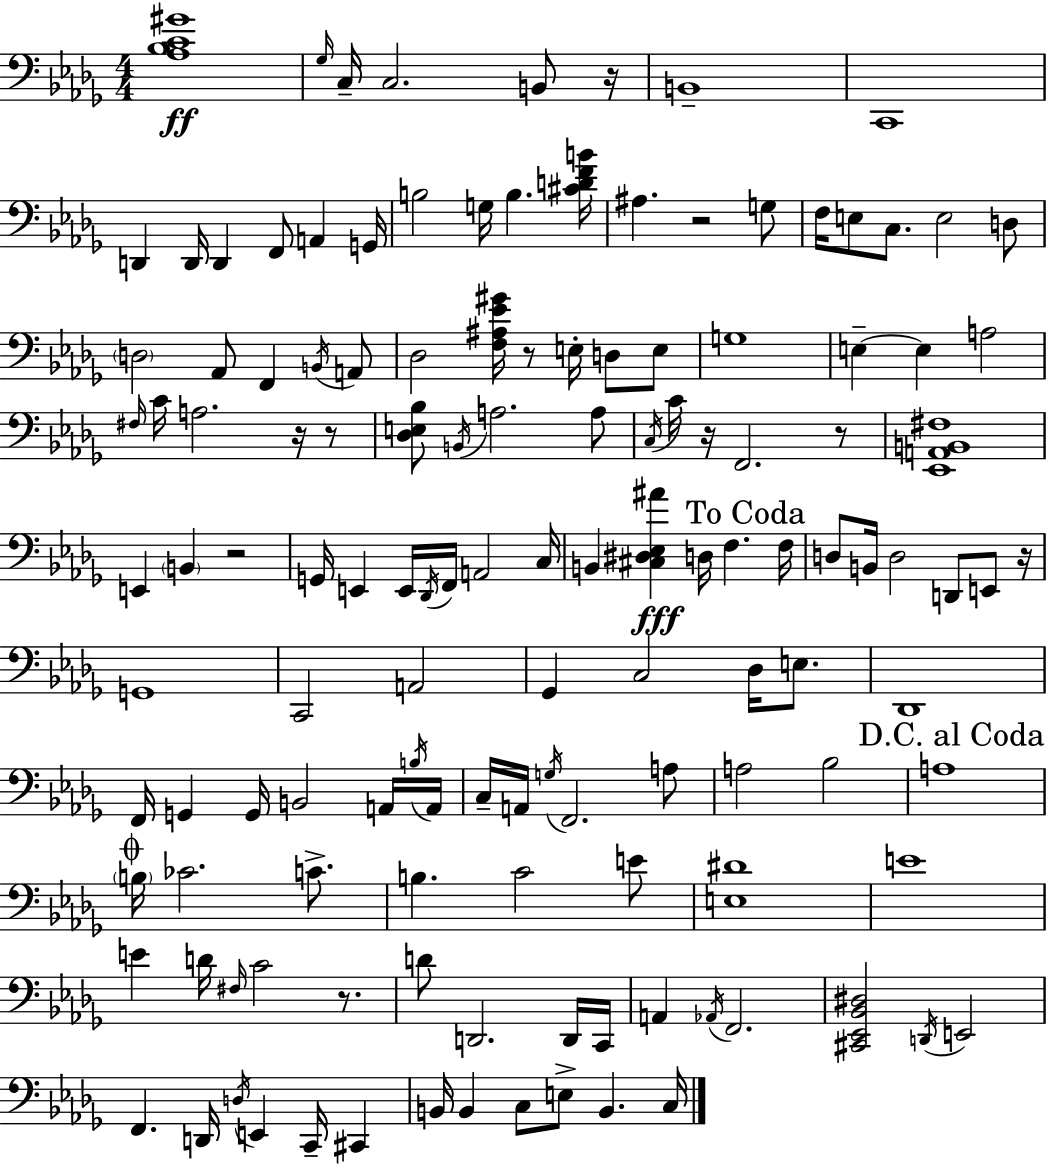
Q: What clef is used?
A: bass